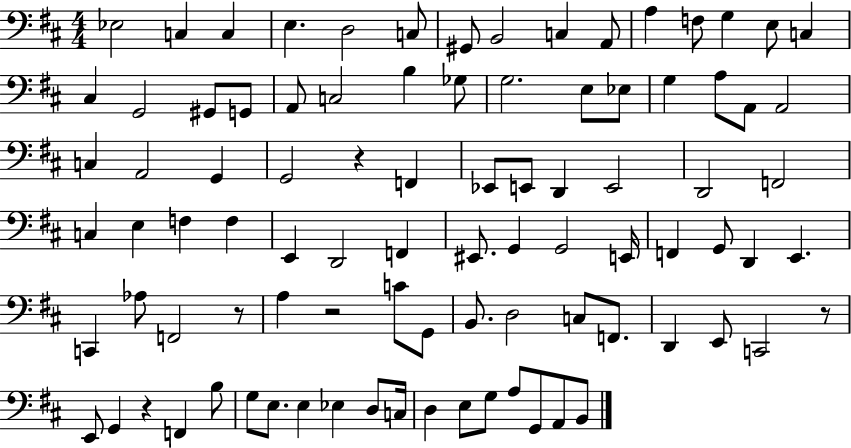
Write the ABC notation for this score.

X:1
T:
M:4/4
L:1/8
K:D clef=bass
_E,4 =C,2 =C,2 | E,3 D,4 =C, | ^G,, B,,4 =C,2 A,, | A,2 =F, G,2 E, =C,2 |
C,2 G,,4 ^G,, =G,, | A,, =C,4 B,2 _G, | G,6 E, _E, | G,2 A, A,, A,,4 |
=C,2 A,,4 G,,2 | G,,4 z2 =F,,2 | _E,, =E,, D,,2 =E,,4 | D,,4 =F,,4 |
=C,2 E,2 =F,2 =F,2 | E,,2 D,,4 =F,,2 | ^E,,3/2 G,,2 G,,4 =E,,/2 | =F,,2 G,, D,,2 E,,3 |
=C,,2 _A, =F,,4 z | A,2 z4 =C G,, | B,,3/2 D,4 =C, =F,,3/2 | D,,2 E,, =C,,4 z |
E,, G,,2 z2 =F,,2 B, | G, E,3/2 E,2 _E,2 D, =C,/2 | D,2 E, G, A, G,, A,, B,, |]